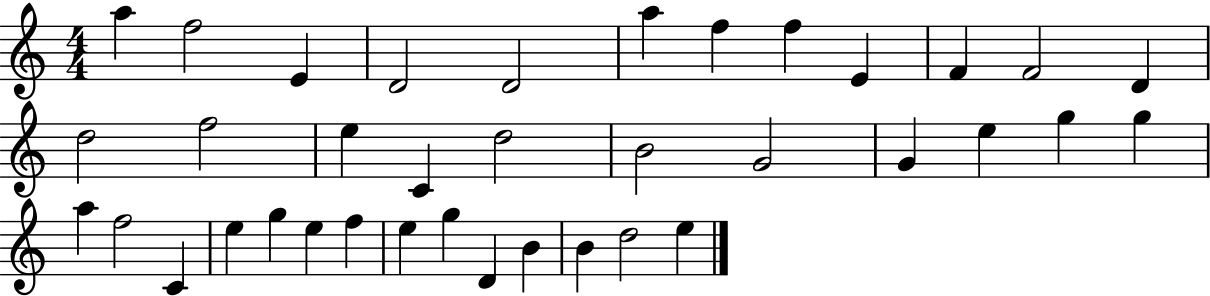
A5/q F5/h E4/q D4/h D4/h A5/q F5/q F5/q E4/q F4/q F4/h D4/q D5/h F5/h E5/q C4/q D5/h B4/h G4/h G4/q E5/q G5/q G5/q A5/q F5/h C4/q E5/q G5/q E5/q F5/q E5/q G5/q D4/q B4/q B4/q D5/h E5/q